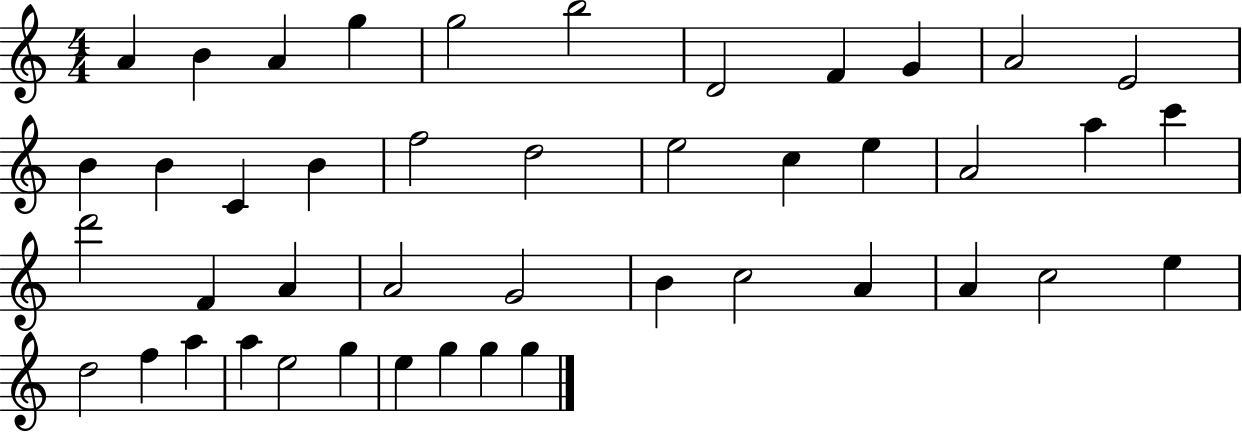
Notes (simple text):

A4/q B4/q A4/q G5/q G5/h B5/h D4/h F4/q G4/q A4/h E4/h B4/q B4/q C4/q B4/q F5/h D5/h E5/h C5/q E5/q A4/h A5/q C6/q D6/h F4/q A4/q A4/h G4/h B4/q C5/h A4/q A4/q C5/h E5/q D5/h F5/q A5/q A5/q E5/h G5/q E5/q G5/q G5/q G5/q